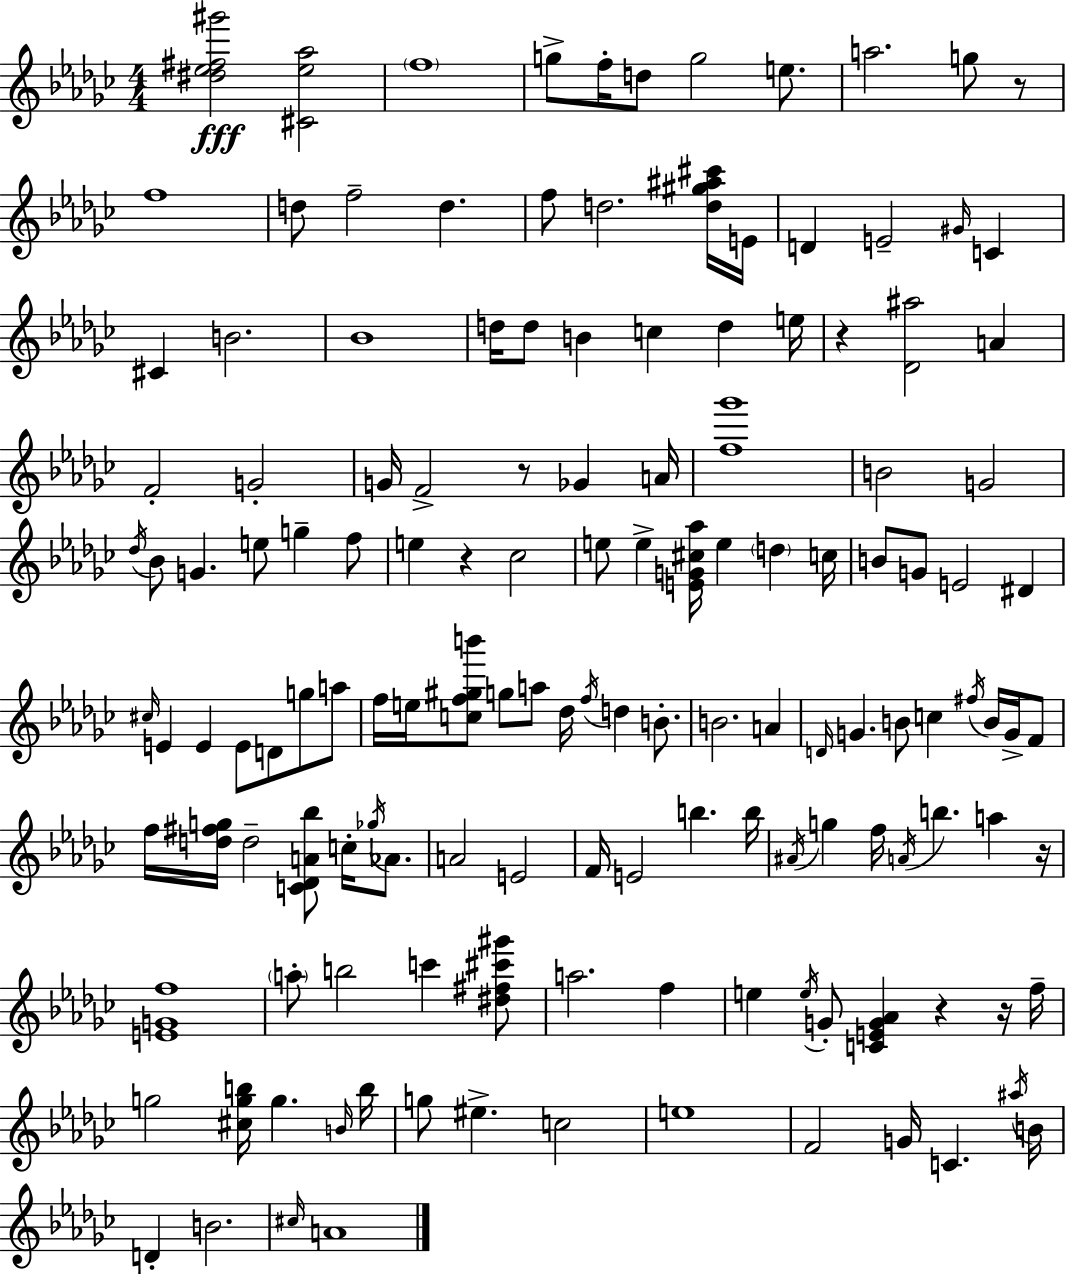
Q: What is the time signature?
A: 4/4